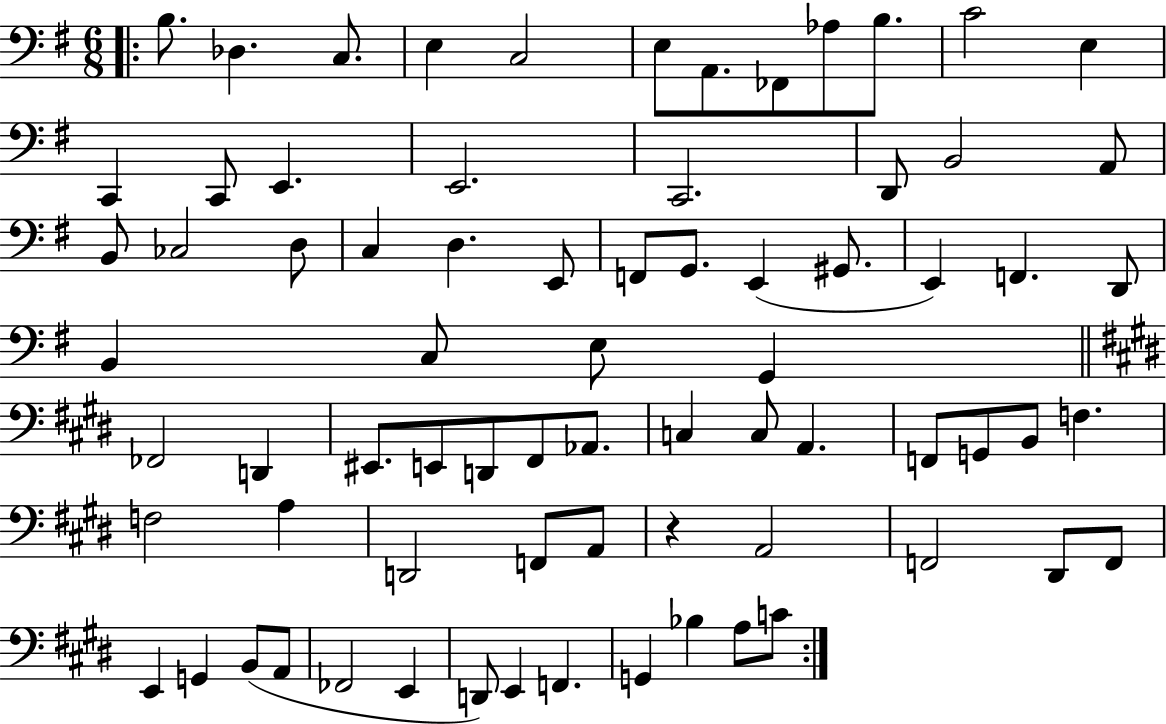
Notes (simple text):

B3/e. Db3/q. C3/e. E3/q C3/h E3/e A2/e. Fb2/e Ab3/e B3/e. C4/h E3/q C2/q C2/e E2/q. E2/h. C2/h. D2/e B2/h A2/e B2/e Cb3/h D3/e C3/q D3/q. E2/e F2/e G2/e. E2/q G#2/e. E2/q F2/q. D2/e B2/q C3/e E3/e G2/q Fb2/h D2/q E#2/e. E2/e D2/e F#2/e Ab2/e. C3/q C3/e A2/q. F2/e G2/e B2/e F3/q. F3/h A3/q D2/h F2/e A2/e R/q A2/h F2/h D#2/e F2/e E2/q G2/q B2/e A2/e Fb2/h E2/q D2/e E2/q F2/q. G2/q Bb3/q A3/e C4/e